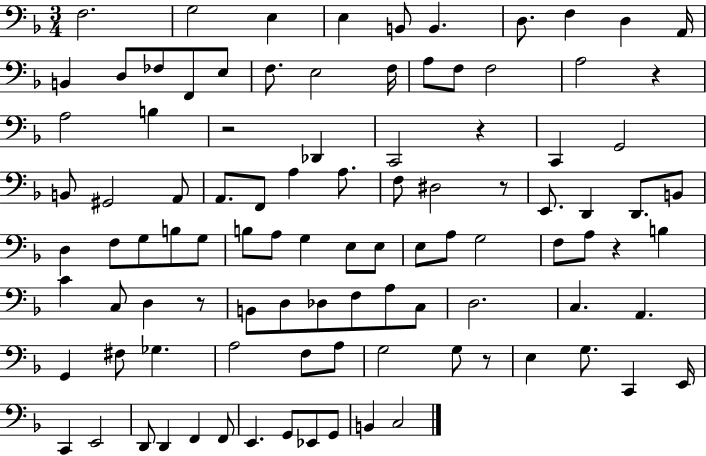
F3/h. G3/h E3/q E3/q B2/e B2/q. D3/e. F3/q D3/q A2/s B2/q D3/e Fb3/e F2/e E3/e F3/e. E3/h F3/s A3/e F3/e F3/h A3/h R/q A3/h B3/q R/h Db2/q C2/h R/q C2/q G2/h B2/e G#2/h A2/e A2/e. F2/e A3/q A3/e. F3/e D#3/h R/e E2/e. D2/q D2/e. B2/e D3/q F3/e G3/e B3/e G3/e B3/e A3/e G3/q E3/e E3/e E3/e A3/e G3/h F3/e A3/e R/q B3/q C4/q C3/e D3/q R/e B2/e D3/e Db3/e F3/e A3/e C3/e D3/h. C3/q. A2/q. G2/q F#3/e Gb3/q. A3/h F3/e A3/e G3/h G3/e R/e E3/q G3/e. C2/q E2/s C2/q E2/h D2/e D2/q F2/q F2/e E2/q. G2/e Eb2/e G2/e B2/q C3/h